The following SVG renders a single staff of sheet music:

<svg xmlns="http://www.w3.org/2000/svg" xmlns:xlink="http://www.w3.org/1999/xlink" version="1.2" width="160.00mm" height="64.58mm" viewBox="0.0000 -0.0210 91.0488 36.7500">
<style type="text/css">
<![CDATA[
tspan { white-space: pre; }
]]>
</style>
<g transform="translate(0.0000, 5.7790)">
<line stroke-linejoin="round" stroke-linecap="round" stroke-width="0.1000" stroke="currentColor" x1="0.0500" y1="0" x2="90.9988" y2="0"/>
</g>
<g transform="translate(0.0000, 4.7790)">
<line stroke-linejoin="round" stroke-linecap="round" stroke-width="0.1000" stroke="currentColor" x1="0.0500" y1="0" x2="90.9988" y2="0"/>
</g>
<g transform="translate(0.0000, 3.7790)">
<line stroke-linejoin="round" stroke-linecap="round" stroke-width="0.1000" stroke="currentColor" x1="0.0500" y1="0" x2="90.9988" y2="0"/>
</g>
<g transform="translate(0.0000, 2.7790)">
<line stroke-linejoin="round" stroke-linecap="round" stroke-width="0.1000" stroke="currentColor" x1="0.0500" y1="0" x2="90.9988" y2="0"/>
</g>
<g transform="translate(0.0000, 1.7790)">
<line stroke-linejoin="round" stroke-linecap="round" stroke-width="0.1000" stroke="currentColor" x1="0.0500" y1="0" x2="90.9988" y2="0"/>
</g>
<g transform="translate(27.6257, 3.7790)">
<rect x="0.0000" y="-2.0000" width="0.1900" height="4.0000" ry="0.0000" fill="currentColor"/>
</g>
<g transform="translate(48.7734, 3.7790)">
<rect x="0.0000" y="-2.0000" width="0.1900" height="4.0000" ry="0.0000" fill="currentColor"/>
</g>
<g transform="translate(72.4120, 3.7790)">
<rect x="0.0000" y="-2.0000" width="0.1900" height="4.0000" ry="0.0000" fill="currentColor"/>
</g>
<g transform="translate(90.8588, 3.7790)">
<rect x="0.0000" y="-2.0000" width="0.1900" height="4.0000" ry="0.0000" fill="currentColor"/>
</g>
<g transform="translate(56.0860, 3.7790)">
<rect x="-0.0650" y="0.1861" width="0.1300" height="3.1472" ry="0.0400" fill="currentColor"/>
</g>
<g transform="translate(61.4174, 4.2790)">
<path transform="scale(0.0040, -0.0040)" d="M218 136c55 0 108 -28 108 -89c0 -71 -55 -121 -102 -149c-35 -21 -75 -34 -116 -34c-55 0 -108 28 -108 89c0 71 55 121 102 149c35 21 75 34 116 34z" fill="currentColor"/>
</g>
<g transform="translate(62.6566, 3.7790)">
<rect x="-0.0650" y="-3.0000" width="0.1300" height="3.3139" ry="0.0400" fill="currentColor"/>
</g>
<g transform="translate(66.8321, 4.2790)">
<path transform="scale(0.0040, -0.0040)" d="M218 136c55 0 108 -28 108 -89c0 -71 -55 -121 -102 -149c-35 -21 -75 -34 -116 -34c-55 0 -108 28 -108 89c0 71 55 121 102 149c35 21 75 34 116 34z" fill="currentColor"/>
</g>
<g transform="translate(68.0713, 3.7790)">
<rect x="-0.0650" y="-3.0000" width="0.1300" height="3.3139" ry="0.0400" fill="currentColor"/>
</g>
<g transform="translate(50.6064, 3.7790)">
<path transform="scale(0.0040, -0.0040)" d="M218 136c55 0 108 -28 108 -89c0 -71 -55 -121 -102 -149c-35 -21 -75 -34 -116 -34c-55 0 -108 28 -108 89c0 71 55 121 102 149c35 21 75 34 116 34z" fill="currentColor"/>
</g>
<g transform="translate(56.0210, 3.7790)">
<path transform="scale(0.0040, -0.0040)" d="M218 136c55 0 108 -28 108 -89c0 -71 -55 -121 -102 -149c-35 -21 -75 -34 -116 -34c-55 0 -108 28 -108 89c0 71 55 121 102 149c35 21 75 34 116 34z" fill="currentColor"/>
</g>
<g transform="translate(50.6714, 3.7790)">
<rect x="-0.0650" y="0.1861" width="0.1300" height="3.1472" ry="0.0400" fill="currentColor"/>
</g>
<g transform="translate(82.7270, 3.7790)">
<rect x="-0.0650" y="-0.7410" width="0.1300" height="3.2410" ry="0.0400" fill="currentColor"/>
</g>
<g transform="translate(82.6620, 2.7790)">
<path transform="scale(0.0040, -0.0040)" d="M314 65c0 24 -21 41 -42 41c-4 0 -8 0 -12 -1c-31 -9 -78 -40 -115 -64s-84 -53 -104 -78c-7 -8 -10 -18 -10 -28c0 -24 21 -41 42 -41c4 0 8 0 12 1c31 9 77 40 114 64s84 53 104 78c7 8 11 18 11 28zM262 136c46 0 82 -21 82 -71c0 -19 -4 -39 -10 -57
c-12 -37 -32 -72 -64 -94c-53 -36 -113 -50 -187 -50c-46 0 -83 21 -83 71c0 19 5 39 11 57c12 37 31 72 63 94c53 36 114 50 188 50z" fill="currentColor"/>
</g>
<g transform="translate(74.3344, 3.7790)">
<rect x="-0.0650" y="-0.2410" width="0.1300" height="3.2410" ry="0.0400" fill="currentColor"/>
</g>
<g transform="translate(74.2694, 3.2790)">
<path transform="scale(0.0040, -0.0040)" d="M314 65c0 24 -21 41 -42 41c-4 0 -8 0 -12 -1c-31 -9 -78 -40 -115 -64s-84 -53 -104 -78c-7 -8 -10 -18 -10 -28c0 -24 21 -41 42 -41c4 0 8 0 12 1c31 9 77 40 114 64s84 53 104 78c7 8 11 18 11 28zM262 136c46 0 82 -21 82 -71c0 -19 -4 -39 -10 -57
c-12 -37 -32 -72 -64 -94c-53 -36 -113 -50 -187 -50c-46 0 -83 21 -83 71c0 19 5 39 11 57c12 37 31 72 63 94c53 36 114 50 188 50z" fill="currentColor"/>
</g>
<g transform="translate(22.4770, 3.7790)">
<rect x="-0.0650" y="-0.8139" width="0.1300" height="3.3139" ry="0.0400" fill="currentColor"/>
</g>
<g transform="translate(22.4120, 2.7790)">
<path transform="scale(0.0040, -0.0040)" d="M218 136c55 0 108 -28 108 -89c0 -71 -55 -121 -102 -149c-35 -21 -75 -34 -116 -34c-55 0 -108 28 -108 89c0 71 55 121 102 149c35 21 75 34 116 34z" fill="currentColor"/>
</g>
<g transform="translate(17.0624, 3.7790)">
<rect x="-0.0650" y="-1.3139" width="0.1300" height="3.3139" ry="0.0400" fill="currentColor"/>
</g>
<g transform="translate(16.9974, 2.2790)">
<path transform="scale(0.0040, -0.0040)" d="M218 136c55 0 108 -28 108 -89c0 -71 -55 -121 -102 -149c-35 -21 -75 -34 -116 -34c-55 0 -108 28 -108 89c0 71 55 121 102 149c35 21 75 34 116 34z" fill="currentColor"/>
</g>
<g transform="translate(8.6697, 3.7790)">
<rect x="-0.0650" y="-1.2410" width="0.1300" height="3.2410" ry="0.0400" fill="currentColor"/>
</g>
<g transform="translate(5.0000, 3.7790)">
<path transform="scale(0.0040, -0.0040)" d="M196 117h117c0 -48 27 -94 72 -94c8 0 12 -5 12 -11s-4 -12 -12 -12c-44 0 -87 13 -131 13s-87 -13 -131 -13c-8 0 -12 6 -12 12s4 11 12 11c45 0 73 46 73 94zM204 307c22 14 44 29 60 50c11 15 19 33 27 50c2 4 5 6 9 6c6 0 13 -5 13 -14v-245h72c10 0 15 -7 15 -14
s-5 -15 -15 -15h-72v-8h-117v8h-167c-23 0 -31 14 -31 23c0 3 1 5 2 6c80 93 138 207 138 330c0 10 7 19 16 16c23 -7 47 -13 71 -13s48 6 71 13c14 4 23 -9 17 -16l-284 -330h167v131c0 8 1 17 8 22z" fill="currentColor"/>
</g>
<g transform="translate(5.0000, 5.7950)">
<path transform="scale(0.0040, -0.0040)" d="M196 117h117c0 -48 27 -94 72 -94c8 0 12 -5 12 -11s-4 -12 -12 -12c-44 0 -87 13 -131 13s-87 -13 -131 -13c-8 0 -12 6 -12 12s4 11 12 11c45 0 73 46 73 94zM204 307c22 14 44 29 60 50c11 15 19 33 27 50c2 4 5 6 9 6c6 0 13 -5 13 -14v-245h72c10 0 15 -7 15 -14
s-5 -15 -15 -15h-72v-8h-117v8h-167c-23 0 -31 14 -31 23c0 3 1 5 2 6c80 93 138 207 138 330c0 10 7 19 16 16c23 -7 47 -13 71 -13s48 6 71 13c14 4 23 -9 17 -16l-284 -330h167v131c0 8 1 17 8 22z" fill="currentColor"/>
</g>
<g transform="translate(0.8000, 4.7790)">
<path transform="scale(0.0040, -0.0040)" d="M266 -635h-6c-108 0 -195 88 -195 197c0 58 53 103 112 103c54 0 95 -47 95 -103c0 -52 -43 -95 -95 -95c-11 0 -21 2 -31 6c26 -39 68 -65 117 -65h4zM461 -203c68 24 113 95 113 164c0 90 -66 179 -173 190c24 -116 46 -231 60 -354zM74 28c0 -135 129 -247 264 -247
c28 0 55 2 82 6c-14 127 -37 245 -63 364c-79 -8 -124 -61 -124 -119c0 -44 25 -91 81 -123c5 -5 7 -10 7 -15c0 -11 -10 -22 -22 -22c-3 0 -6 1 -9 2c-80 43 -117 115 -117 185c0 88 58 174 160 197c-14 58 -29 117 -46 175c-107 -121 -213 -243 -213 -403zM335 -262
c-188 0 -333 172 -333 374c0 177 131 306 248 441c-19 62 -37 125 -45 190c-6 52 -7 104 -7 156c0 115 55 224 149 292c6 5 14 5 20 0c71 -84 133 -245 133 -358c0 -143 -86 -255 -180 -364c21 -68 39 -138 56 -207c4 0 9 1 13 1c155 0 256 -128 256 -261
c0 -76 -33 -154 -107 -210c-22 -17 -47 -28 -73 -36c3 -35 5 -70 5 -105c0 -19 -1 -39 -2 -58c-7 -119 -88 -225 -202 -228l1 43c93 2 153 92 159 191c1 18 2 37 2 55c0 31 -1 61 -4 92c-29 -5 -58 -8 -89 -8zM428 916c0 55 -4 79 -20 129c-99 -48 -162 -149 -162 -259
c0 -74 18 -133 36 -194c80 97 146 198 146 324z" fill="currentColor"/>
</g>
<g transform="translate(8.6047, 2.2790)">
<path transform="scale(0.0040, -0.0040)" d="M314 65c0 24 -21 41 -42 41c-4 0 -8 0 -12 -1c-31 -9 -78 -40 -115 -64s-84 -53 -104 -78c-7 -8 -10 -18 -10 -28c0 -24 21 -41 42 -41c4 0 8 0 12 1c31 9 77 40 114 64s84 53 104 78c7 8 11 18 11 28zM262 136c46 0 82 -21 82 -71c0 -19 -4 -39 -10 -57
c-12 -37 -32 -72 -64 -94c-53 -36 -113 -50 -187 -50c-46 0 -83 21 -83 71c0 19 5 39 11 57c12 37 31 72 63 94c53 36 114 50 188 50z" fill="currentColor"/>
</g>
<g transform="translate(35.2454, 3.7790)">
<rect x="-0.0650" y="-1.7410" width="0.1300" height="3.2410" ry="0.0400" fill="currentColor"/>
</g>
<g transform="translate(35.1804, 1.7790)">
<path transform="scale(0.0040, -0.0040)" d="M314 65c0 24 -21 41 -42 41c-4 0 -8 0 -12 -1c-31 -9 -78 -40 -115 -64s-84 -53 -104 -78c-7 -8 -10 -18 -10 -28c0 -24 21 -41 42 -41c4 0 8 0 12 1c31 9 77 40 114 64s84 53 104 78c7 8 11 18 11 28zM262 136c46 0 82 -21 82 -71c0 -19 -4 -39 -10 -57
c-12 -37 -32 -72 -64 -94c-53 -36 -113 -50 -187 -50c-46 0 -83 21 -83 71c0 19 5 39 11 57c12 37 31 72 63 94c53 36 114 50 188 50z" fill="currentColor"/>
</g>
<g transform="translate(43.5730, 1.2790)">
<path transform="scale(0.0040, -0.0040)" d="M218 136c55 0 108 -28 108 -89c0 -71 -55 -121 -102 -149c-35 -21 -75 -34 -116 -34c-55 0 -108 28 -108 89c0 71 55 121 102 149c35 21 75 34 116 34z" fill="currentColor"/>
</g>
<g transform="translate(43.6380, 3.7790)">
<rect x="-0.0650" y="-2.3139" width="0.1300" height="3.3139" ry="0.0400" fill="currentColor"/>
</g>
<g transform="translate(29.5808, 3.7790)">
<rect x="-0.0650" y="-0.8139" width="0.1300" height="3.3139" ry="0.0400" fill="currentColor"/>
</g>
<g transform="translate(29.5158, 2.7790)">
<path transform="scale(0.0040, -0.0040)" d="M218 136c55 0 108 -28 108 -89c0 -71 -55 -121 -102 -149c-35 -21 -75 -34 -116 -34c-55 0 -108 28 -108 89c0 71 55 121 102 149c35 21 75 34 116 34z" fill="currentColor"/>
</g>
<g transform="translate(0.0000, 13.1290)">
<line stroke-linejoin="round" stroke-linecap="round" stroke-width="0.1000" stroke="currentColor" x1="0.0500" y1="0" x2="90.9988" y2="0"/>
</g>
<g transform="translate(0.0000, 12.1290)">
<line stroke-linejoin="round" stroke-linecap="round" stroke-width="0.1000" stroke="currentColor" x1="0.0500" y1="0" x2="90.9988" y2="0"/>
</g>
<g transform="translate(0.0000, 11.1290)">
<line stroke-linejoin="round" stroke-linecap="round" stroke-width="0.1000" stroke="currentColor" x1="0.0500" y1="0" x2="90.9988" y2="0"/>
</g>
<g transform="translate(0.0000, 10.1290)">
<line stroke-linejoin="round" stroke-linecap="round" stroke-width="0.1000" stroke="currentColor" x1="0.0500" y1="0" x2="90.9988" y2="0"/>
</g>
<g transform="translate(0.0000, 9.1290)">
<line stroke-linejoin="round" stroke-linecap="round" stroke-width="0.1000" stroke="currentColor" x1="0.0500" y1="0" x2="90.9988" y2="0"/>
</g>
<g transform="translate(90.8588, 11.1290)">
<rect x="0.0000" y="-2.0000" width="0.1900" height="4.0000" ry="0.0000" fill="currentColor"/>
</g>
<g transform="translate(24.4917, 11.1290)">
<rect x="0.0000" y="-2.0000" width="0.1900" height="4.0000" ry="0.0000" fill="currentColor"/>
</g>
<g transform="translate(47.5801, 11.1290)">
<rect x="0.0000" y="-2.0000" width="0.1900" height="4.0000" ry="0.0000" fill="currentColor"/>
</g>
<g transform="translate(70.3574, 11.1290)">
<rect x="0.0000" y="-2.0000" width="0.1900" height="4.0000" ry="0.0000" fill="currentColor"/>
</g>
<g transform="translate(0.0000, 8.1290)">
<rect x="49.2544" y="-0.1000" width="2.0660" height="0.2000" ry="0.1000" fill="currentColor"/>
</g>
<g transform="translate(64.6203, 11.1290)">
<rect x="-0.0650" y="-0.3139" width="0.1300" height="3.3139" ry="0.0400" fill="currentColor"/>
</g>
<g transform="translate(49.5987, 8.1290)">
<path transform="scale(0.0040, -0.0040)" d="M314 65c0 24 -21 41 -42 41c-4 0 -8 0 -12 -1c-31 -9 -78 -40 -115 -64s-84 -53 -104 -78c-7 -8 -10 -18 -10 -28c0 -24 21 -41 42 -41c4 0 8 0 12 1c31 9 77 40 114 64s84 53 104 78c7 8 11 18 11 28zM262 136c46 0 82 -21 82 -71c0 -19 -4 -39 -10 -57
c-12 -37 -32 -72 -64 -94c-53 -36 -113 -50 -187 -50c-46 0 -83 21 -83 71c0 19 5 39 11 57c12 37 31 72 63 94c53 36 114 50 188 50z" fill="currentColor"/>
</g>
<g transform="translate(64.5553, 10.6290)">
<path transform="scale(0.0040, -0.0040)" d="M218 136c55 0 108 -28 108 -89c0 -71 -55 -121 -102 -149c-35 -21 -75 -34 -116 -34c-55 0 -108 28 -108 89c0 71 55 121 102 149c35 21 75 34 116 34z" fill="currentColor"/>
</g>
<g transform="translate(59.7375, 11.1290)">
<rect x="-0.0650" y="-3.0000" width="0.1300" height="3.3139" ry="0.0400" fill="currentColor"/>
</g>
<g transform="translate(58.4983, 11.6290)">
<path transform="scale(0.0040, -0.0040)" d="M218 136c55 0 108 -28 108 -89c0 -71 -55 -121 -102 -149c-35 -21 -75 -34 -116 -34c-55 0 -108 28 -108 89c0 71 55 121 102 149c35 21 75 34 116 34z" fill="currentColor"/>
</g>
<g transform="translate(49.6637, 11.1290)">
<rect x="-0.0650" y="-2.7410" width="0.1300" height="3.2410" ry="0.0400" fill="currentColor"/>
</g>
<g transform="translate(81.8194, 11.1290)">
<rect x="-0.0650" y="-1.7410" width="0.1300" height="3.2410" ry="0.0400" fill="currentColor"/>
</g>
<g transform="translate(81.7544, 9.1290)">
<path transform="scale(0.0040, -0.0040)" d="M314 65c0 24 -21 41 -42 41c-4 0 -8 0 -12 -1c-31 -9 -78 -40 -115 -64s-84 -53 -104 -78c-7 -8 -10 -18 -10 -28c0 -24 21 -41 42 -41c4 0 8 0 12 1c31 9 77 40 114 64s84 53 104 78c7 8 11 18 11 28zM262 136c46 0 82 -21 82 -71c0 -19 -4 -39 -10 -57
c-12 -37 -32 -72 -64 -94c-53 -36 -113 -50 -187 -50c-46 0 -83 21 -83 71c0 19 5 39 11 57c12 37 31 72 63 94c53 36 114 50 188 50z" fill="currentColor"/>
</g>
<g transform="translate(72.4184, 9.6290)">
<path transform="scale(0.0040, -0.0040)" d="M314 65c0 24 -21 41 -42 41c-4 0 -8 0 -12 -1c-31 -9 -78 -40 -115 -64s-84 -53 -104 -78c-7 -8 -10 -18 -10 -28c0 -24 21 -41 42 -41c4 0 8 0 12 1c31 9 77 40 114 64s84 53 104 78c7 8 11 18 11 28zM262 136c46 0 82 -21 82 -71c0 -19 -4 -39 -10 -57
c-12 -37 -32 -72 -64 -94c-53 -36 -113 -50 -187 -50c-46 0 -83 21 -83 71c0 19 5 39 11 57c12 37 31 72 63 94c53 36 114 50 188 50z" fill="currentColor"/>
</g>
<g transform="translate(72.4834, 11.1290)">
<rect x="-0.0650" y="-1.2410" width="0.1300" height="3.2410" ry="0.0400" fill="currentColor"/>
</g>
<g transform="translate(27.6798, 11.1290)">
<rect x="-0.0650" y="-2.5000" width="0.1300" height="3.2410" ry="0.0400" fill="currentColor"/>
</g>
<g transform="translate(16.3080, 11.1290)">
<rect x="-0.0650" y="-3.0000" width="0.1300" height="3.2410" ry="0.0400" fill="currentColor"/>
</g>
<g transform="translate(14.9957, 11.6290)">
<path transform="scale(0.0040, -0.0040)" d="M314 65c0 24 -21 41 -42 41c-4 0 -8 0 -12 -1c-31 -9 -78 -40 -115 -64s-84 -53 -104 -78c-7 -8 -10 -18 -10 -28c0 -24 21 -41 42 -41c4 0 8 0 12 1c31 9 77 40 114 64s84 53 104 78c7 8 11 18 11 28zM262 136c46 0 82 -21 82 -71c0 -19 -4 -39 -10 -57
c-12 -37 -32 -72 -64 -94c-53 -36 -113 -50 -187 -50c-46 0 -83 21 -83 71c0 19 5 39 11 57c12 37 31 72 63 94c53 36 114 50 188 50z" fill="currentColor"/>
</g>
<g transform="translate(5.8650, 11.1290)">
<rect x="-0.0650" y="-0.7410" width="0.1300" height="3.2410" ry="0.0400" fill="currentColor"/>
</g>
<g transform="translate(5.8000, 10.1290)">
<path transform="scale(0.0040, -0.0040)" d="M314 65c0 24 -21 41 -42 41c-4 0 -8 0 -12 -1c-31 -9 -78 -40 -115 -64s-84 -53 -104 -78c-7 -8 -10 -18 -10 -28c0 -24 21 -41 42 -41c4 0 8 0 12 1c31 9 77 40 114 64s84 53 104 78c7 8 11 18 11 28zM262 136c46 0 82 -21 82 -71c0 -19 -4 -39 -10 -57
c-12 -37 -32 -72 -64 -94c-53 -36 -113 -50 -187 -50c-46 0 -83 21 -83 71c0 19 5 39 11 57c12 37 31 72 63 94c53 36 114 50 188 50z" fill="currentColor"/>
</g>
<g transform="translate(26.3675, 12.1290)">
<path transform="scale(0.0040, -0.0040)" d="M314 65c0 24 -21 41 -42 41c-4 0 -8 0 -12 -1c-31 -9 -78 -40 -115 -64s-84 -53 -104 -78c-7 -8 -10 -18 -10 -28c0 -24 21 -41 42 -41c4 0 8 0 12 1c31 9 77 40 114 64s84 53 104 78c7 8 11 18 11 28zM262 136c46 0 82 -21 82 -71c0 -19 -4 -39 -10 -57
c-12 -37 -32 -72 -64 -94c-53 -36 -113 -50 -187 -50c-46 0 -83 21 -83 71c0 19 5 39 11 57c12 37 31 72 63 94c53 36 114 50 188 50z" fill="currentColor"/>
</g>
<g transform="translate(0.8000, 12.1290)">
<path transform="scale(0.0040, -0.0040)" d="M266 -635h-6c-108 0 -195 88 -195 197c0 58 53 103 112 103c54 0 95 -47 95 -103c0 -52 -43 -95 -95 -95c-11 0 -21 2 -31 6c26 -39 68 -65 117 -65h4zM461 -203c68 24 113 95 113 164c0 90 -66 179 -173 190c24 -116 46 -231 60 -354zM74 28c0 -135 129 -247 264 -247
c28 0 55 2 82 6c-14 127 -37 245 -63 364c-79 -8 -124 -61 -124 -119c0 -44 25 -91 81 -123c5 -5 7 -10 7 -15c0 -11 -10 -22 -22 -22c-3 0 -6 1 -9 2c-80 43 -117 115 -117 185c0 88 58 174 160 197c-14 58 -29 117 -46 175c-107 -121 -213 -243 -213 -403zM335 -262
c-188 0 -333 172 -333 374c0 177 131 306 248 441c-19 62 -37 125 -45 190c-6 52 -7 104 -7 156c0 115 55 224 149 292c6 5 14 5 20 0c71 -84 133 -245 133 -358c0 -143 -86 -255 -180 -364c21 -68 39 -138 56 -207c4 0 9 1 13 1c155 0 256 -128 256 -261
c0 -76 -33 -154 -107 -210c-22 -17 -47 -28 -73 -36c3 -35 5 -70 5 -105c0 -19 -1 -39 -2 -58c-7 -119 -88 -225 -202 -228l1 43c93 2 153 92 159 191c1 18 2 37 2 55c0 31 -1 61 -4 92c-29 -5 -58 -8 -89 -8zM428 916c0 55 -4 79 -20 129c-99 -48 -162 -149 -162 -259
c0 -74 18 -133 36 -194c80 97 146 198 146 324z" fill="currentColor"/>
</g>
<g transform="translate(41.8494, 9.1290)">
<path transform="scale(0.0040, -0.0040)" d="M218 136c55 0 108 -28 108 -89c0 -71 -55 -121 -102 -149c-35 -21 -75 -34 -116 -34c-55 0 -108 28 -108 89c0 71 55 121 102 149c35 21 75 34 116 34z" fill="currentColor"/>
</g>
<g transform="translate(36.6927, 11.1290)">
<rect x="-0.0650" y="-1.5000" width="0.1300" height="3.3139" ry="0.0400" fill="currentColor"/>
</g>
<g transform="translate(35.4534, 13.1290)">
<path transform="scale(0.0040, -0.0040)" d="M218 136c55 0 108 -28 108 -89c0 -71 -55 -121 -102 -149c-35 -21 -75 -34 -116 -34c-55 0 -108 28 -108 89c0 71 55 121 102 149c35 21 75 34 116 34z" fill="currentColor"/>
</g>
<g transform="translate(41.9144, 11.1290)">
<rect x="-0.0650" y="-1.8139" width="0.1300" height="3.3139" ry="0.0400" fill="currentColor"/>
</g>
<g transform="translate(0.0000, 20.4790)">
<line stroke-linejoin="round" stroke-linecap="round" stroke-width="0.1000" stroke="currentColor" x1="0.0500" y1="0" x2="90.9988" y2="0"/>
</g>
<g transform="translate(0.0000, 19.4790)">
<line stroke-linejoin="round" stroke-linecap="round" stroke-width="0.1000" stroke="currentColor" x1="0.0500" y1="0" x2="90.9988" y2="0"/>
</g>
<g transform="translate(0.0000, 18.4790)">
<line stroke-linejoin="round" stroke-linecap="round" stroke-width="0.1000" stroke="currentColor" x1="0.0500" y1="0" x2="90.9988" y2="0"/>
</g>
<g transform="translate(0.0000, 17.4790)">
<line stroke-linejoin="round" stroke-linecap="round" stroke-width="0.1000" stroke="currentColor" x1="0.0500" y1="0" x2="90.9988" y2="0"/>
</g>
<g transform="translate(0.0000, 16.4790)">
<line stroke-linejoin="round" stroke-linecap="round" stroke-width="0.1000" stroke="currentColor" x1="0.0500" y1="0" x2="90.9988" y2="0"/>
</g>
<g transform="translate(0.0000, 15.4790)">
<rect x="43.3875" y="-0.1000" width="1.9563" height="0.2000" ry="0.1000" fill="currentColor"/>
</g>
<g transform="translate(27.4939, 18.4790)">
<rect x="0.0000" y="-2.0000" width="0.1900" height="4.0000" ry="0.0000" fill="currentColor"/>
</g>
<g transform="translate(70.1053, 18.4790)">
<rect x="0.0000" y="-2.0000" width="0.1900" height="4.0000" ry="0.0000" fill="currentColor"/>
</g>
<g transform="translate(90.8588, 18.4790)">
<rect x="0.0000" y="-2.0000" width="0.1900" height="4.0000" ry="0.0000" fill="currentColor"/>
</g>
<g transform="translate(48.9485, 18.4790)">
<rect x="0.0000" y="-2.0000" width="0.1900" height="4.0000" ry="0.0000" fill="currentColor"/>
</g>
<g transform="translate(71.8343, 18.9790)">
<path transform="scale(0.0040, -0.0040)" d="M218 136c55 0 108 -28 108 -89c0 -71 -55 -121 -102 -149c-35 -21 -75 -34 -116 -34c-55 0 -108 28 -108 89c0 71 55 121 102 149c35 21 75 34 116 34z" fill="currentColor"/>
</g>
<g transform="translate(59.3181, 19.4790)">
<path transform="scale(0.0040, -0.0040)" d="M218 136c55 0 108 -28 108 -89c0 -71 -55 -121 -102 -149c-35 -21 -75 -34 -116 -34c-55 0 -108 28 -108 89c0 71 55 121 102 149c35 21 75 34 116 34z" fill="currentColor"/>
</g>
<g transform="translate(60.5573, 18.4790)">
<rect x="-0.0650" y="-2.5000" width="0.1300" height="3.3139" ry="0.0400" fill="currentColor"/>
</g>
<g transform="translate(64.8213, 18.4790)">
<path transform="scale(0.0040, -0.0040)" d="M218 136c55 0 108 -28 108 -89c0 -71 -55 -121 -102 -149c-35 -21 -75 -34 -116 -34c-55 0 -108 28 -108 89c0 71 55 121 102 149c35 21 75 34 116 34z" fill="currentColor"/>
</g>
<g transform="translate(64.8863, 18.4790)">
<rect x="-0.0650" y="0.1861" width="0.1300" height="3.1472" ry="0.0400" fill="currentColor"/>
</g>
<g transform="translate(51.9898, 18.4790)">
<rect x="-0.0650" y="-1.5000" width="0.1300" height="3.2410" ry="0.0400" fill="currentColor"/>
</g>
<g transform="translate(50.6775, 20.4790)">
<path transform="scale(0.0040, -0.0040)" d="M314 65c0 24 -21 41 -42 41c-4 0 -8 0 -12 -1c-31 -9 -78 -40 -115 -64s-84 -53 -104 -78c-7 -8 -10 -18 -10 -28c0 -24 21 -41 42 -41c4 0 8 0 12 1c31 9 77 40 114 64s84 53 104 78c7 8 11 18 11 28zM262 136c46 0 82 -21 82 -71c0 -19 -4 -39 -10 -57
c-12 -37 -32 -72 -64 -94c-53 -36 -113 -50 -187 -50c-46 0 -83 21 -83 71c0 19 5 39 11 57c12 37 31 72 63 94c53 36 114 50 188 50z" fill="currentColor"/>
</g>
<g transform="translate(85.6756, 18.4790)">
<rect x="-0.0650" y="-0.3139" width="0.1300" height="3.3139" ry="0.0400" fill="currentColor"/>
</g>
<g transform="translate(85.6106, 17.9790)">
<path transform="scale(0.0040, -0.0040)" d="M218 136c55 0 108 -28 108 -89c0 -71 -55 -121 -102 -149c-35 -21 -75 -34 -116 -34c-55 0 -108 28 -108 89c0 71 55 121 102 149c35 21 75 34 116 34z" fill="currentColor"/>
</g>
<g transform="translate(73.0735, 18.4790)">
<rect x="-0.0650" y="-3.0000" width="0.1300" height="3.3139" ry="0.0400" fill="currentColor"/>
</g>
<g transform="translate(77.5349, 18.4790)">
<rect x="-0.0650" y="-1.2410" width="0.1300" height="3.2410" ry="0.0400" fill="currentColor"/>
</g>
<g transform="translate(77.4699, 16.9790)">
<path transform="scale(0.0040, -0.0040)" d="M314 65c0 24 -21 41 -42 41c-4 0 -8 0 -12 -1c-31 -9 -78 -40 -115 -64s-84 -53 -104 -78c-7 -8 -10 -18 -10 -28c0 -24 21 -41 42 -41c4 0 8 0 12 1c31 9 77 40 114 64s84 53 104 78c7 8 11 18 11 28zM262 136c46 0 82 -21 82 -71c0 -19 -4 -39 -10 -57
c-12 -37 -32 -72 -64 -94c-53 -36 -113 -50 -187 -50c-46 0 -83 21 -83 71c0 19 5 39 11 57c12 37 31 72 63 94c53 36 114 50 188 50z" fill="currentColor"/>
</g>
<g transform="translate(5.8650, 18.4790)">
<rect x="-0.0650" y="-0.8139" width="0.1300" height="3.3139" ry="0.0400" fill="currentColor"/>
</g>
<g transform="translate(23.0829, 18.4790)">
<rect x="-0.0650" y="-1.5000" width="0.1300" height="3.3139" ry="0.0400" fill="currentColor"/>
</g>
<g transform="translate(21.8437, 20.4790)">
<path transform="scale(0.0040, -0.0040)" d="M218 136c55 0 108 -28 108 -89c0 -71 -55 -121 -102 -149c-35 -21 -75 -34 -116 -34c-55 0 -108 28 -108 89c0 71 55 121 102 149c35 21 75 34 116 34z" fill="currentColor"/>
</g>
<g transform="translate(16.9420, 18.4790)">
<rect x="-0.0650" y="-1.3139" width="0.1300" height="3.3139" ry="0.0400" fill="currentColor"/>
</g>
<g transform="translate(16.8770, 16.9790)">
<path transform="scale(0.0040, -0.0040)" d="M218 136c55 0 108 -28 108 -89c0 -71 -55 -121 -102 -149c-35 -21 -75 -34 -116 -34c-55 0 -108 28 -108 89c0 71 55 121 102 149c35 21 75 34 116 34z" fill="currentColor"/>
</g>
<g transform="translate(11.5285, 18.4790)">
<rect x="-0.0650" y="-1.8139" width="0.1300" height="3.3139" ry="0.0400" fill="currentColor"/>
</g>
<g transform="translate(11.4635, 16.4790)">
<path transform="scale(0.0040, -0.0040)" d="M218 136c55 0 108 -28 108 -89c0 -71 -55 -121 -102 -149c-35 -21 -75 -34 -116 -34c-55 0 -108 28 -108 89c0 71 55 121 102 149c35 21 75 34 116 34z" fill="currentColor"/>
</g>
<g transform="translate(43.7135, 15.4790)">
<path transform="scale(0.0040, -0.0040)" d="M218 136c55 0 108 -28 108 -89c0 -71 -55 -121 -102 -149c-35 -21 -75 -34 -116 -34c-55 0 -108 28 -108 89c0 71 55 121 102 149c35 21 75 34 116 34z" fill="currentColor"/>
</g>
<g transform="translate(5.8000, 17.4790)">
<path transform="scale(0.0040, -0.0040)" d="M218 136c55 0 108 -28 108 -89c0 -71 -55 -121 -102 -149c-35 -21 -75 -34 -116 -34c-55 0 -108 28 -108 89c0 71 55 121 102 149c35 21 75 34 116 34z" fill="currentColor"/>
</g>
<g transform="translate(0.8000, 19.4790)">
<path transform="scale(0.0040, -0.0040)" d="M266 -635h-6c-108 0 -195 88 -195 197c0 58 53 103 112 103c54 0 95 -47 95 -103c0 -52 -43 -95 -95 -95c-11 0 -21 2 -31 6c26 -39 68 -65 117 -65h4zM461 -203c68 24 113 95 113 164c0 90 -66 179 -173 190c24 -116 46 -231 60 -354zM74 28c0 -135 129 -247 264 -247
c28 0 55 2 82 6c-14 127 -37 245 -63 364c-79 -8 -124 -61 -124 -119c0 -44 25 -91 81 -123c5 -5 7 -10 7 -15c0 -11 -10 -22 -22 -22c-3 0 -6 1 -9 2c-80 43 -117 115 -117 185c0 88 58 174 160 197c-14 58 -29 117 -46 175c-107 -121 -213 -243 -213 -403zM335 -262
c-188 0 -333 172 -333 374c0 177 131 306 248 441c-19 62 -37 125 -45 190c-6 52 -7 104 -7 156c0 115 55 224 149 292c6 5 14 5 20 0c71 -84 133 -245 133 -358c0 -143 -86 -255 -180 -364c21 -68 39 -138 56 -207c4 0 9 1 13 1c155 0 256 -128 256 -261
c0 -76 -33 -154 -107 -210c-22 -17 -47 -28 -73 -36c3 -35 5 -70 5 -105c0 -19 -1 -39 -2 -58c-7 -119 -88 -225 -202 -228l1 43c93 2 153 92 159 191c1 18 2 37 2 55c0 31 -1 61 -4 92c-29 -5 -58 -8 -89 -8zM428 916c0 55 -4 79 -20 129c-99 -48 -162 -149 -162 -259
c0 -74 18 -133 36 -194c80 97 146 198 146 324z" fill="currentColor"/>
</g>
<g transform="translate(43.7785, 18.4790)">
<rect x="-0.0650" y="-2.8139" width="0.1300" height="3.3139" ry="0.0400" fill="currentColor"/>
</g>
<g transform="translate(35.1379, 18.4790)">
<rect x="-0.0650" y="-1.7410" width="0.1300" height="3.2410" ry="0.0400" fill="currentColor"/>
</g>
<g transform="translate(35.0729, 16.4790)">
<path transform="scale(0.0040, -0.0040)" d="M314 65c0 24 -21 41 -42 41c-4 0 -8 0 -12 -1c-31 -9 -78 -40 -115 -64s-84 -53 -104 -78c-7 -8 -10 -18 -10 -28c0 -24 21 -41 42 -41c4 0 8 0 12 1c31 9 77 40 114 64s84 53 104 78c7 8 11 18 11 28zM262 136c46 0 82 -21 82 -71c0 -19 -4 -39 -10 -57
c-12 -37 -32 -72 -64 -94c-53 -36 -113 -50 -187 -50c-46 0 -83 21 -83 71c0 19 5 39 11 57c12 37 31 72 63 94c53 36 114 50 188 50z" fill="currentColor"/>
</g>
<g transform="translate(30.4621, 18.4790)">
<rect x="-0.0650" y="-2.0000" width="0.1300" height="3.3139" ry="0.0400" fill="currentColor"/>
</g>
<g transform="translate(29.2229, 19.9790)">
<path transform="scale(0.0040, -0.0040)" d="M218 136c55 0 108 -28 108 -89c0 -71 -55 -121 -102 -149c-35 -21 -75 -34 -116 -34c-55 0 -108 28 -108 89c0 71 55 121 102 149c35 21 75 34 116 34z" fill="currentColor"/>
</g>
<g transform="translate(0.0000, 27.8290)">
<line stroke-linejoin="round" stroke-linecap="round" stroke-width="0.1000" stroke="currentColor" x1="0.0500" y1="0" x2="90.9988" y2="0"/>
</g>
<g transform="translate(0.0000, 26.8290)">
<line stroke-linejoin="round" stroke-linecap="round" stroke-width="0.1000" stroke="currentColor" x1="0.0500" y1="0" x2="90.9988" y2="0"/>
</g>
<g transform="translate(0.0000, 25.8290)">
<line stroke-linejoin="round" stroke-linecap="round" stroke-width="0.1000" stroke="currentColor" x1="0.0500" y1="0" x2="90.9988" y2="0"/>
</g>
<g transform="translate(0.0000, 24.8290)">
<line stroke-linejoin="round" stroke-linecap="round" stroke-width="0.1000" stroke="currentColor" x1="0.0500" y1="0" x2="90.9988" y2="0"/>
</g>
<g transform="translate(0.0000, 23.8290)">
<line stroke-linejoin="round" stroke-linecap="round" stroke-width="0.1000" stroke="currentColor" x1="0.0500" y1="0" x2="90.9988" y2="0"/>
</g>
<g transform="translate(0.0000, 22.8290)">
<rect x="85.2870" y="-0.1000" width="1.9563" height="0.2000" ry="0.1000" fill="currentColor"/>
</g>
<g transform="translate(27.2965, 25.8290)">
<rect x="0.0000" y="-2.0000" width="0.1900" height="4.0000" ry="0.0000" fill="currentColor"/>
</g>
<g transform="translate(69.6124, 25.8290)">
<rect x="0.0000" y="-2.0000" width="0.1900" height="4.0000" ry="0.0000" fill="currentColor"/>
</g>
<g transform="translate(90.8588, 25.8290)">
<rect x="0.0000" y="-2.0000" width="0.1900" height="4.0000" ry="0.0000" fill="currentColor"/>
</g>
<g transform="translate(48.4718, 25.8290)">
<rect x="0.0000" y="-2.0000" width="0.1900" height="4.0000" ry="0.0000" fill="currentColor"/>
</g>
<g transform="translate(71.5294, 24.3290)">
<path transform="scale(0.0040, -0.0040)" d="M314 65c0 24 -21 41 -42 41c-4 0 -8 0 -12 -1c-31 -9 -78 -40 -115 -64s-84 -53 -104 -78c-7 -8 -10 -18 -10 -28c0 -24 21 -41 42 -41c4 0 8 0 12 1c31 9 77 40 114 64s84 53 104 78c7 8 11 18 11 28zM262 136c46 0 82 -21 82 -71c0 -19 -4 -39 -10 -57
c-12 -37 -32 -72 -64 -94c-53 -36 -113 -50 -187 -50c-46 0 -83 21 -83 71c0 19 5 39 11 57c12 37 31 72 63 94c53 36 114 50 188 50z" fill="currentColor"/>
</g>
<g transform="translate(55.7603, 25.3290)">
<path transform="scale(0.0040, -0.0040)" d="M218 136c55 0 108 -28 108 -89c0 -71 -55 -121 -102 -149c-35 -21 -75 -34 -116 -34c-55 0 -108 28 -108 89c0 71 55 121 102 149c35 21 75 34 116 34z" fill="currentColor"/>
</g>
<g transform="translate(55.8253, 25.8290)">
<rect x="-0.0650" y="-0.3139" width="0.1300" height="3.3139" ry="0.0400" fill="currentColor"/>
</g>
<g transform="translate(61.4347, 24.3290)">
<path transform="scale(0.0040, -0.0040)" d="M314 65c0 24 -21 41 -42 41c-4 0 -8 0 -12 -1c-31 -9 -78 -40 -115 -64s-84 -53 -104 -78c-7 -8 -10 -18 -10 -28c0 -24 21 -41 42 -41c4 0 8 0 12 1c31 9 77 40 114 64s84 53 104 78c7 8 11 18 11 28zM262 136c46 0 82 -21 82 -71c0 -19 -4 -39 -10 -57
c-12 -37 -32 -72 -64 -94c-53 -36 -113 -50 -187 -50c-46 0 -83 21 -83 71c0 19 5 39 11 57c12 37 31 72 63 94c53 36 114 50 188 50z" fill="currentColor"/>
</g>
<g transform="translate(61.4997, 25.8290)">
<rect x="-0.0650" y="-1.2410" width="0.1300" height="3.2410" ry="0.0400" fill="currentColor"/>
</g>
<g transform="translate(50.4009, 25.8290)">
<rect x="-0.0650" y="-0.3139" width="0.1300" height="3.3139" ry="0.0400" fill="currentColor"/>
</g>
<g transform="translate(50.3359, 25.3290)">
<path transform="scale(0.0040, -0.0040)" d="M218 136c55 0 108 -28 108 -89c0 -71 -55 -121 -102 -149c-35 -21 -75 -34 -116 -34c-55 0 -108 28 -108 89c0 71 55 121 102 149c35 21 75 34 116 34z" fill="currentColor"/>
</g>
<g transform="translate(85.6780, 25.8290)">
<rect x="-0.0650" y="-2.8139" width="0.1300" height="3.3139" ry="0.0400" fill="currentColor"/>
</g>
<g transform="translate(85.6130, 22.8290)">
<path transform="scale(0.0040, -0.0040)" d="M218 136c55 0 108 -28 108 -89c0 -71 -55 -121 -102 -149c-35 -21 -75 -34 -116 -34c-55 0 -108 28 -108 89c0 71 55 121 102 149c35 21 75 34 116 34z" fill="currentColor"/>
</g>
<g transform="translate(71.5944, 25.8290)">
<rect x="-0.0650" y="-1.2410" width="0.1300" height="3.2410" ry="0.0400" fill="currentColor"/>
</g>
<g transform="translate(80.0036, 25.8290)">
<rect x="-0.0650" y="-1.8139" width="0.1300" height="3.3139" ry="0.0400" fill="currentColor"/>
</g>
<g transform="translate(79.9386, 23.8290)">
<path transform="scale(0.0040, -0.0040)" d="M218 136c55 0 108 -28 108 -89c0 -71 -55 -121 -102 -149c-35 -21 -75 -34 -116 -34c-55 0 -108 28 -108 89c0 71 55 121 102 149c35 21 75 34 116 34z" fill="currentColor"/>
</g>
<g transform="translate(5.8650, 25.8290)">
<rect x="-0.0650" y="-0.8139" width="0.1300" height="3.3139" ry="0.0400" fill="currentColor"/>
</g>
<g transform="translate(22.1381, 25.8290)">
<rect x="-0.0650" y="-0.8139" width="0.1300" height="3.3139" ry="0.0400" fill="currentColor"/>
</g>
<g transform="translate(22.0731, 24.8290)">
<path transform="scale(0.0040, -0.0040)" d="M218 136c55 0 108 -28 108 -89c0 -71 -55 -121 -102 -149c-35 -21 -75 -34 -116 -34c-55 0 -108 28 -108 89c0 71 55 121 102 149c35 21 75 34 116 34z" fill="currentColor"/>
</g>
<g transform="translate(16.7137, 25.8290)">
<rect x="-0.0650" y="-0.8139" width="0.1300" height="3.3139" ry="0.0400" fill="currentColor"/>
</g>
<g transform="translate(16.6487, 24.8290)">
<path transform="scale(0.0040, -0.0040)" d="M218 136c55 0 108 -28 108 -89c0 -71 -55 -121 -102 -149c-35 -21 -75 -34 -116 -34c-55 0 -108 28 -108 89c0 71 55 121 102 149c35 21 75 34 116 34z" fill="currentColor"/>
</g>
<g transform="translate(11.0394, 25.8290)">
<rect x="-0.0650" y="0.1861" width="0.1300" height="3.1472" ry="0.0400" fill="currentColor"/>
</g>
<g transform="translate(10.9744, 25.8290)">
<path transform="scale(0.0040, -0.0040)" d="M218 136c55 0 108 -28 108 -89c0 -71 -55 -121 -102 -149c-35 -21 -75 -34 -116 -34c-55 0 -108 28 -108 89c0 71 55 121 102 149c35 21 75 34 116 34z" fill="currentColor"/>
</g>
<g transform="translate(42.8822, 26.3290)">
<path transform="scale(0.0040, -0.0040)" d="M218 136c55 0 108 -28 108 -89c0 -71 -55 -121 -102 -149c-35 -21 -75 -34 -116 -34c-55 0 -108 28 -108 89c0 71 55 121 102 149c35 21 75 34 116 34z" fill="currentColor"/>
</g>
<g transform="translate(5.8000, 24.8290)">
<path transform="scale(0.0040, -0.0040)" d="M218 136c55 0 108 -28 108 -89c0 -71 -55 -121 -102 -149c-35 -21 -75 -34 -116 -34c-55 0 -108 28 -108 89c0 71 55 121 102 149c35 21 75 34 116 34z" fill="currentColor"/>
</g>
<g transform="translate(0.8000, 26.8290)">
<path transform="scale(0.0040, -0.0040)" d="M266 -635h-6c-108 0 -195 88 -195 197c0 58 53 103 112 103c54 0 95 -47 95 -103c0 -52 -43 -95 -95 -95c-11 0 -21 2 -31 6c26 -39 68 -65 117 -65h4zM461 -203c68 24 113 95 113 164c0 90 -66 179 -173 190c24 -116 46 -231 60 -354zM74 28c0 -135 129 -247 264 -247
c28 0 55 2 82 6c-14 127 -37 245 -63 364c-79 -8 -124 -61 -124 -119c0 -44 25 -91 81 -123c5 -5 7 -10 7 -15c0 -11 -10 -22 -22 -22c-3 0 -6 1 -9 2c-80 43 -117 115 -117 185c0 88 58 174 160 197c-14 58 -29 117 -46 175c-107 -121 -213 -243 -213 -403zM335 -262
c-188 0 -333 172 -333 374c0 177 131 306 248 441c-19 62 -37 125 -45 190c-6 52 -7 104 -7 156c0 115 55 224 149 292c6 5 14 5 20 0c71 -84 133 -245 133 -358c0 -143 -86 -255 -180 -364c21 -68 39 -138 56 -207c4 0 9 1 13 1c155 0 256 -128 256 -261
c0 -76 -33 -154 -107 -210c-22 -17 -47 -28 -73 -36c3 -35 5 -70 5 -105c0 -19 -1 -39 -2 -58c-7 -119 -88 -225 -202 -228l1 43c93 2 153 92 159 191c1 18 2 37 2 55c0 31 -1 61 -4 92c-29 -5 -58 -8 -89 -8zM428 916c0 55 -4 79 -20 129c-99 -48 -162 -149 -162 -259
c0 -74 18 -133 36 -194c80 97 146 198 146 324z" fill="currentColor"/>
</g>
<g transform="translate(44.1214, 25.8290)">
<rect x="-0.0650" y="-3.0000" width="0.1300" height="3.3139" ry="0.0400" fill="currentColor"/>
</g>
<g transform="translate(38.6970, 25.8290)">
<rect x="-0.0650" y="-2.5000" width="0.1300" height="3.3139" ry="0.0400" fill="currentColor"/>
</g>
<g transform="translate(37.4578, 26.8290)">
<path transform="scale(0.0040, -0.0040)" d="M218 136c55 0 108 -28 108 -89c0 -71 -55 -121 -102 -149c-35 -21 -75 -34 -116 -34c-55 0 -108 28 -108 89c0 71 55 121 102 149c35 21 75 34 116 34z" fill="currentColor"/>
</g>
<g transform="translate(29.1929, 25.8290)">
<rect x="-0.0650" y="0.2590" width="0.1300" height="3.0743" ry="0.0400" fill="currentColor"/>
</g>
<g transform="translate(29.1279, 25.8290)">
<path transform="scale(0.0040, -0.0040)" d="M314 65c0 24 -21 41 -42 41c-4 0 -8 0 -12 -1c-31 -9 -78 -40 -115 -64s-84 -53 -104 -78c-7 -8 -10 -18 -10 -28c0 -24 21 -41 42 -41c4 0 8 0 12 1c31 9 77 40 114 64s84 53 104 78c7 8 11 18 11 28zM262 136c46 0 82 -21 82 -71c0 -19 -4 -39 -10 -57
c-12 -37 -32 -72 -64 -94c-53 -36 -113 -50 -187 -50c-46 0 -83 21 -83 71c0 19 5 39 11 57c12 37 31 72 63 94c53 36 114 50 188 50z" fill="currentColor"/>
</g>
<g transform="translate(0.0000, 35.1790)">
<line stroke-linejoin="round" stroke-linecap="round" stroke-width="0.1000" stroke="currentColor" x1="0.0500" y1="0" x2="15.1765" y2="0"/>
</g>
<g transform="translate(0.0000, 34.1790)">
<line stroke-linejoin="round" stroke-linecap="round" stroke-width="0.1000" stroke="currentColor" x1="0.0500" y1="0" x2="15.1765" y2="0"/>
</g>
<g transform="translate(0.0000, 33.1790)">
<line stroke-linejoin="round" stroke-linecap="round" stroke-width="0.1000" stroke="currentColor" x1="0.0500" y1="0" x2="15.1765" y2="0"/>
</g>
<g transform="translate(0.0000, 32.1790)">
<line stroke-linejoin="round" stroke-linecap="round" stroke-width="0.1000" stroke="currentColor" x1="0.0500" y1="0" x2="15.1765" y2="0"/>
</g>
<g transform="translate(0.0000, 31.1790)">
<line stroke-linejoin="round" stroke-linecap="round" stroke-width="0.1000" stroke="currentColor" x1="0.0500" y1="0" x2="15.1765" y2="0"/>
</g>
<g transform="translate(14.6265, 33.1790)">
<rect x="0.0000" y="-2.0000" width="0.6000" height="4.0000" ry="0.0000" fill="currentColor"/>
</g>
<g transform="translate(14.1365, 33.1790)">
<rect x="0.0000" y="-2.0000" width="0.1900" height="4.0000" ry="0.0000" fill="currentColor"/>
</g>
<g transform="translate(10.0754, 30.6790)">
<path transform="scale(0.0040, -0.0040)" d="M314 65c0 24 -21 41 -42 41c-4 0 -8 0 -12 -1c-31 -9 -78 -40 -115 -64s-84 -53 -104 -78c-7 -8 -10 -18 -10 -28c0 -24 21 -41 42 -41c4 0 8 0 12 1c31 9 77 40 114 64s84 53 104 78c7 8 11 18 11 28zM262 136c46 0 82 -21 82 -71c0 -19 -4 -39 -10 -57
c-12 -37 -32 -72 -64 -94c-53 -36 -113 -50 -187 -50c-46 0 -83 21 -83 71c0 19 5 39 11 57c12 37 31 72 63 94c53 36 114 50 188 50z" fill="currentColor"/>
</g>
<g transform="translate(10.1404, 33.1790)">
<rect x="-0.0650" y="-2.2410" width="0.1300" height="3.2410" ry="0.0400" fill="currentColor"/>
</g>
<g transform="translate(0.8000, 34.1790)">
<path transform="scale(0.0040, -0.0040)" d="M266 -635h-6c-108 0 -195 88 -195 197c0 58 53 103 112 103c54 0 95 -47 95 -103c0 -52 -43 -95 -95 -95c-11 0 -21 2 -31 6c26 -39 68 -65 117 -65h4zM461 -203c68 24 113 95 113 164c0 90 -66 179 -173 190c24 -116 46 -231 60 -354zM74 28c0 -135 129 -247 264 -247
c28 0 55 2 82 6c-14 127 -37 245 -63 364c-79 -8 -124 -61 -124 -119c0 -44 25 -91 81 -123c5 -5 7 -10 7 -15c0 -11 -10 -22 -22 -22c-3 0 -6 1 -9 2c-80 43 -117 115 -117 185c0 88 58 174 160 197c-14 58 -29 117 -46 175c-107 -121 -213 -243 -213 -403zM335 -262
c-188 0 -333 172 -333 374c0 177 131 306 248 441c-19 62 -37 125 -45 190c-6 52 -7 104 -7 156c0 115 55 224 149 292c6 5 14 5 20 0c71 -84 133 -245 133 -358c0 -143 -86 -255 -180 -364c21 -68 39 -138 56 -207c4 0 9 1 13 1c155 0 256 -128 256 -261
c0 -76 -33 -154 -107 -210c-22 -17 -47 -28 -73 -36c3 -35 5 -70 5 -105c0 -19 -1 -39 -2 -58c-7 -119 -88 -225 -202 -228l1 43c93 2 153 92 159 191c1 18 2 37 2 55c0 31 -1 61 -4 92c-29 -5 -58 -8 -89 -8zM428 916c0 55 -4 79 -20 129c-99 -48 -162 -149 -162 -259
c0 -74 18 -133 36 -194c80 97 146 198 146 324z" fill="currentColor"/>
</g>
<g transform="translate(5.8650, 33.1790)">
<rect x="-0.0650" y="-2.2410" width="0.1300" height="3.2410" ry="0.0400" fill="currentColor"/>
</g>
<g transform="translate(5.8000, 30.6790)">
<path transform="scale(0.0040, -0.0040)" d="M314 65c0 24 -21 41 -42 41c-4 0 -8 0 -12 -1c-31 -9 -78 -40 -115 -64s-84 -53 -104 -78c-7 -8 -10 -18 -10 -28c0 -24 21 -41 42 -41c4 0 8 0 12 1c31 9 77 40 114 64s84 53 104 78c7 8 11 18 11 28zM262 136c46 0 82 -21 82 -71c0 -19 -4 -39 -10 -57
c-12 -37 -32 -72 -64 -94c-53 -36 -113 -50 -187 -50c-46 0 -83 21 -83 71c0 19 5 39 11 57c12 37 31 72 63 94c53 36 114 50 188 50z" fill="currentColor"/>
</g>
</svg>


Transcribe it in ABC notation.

X:1
T:
M:4/4
L:1/8
K:C
e4 e2 d2 | d2 f4 g2 | B2 B2 A2 A2 | c4 d4 |
d4 A4 | G4 E2 f2 | a4 A2 c2 | e4 f4 |
d2 f2 e2 E2 | F2 f4 a2 | E4 G2 B2 | A2 e4 c2 |
d2 B2 d2 d2 | B4 G2 A2 | c2 c2 e4 | e4 f2 a2 |
g4 g4 |]